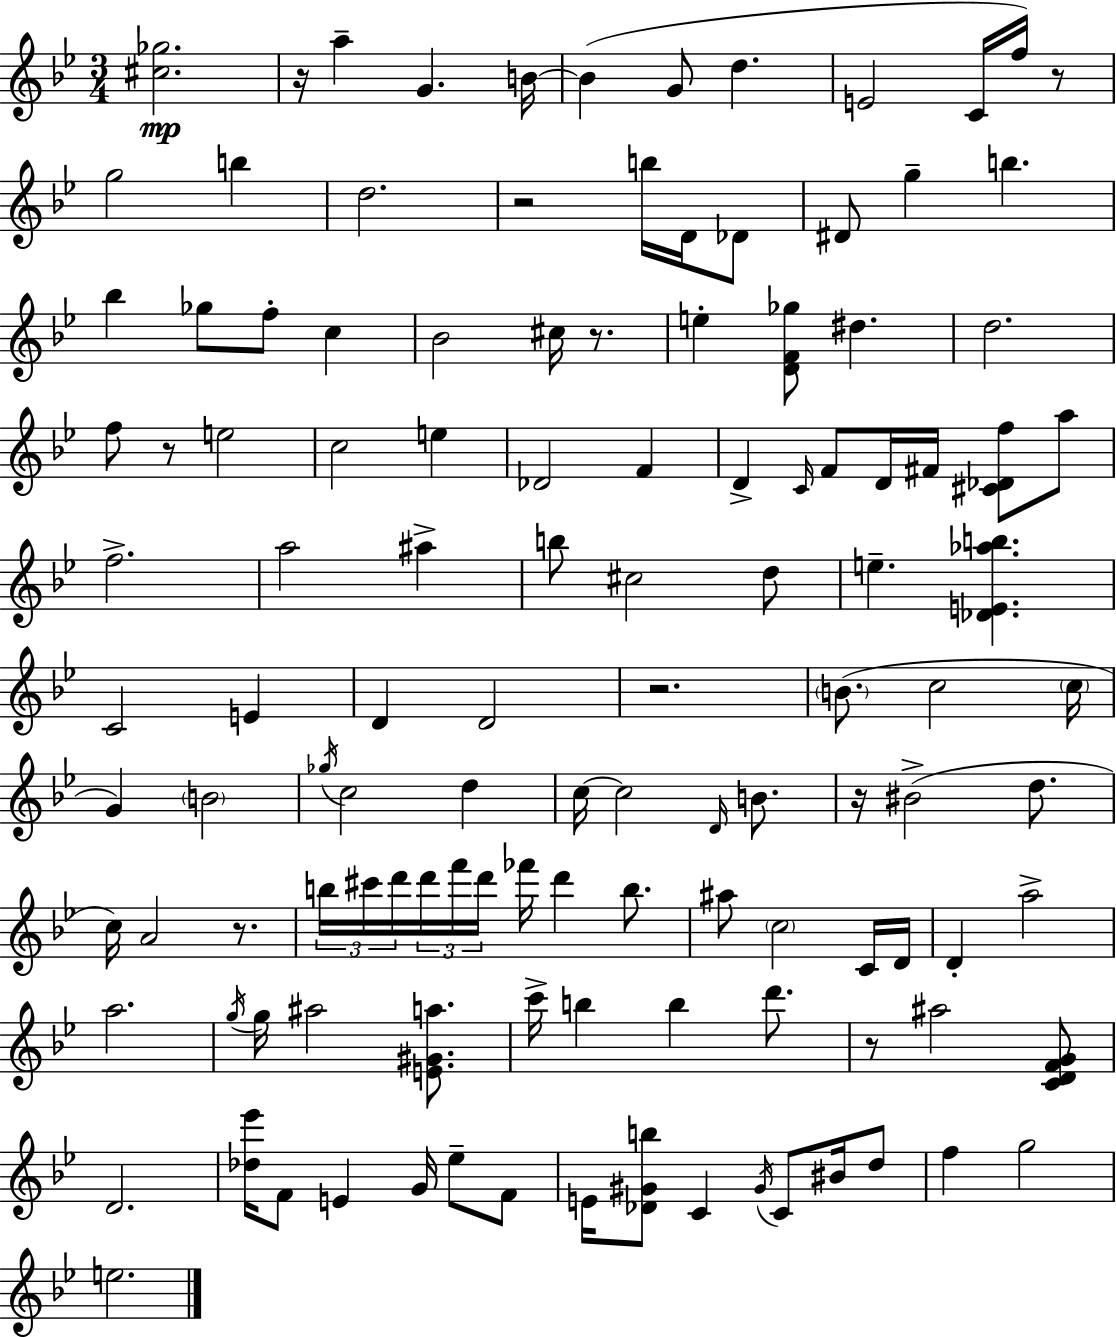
{
  \clef treble
  \numericTimeSignature
  \time 3/4
  \key bes \major
  <cis'' ges''>2.\mp | r16 a''4-- g'4. b'16~ | b'4( g'8 d''4. | e'2 c'16 f''16) r8 | \break g''2 b''4 | d''2. | r2 b''16 d'16 des'8 | dis'8 g''4-- b''4. | \break bes''4 ges''8 f''8-. c''4 | bes'2 cis''16 r8. | e''4-. <d' f' ges''>8 dis''4. | d''2. | \break f''8 r8 e''2 | c''2 e''4 | des'2 f'4 | d'4-> \grace { c'16 } f'8 d'16 fis'16 <cis' des' f''>8 a''8 | \break f''2.-> | a''2 ais''4-> | b''8 cis''2 d''8 | e''4.-- <des' e' aes'' b''>4. | \break c'2 e'4 | d'4 d'2 | r2. | \parenthesize b'8.( c''2 \parenthesize c''16 | \break g'4) \parenthesize b'2 | \acciaccatura { ges''16 } c''2 d''4 | c''16~ c''2 \grace { d'16 } b'8. | r16 bis'2->( d''8. | \break c''16) a'2 r8. | \tuplet 3/2 { b''16 cis'''16 d'''16 } \tuplet 3/2 { d'''16 f'''16 d'''16 } fes'''16 d'''4 b''8. | ais''8 \parenthesize c''2 c'16 d'16 | d'4-. a''2-> | \break a''2. | \acciaccatura { g''16 } g''16 ais''2 <e' gis' a''>8. | c'''16-> b''4 b''4 d'''8. | r8 ais''2 <c' d' f' g'>8 | \break d'2. | <des'' ees'''>16 f'8 e'4 g'16 ees''8-- f'8 | e'16 <des' gis' b''>8 c'4 \acciaccatura { gis'16 } c'8 bis'16 d''8 | f''4 g''2 | \break e''2. | \bar "|."
}